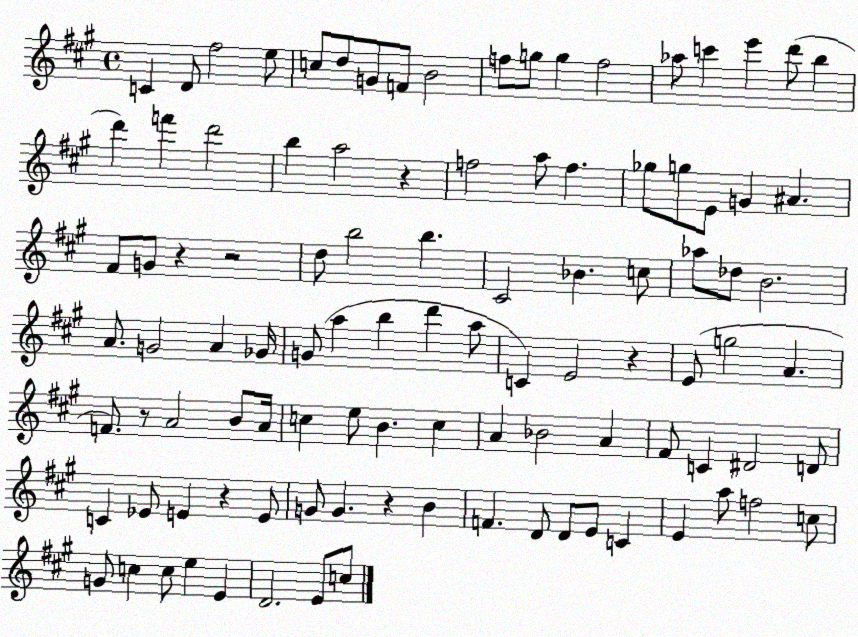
X:1
T:
M:C
L:1/8
K:A
=C2 D f4 e | =c d =G =F B4 | =f =g =g2 =f4 | _a =c'2 e'2 (d' b2 |
d'2) =f'2 d'4 | b2 a4 z2 | =f4 a =f3 | _g =g E =G2 ^A3 |
F =G z2 z4 | d b4 b3 | C4 _B3 =c | _a _d B6 |
A3/2 =G4 A2 _G/2 | (=G a2 b2 d'2 a | =C2) E4 z2 | (E =g4 A3 |
=F3/2) z A4 B A/2 | =c2 e B3 =c2 | A2 _B4 A2 | F =C2 ^D4 =D |
=C2 _E =E2 z2 =E | =G =G3 z2 B2 | =F3 D D E =C2 | E2 a =f4 =c |
=G =c2 =c e2 E2 | D6 E =c |]